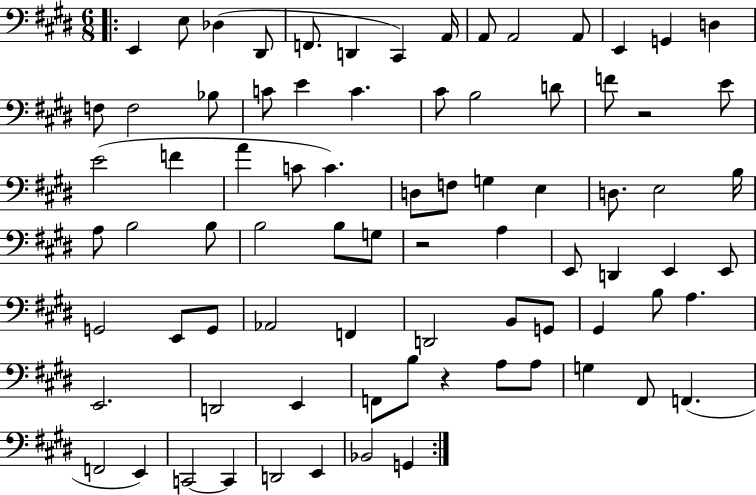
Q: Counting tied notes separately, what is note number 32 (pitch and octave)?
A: F3